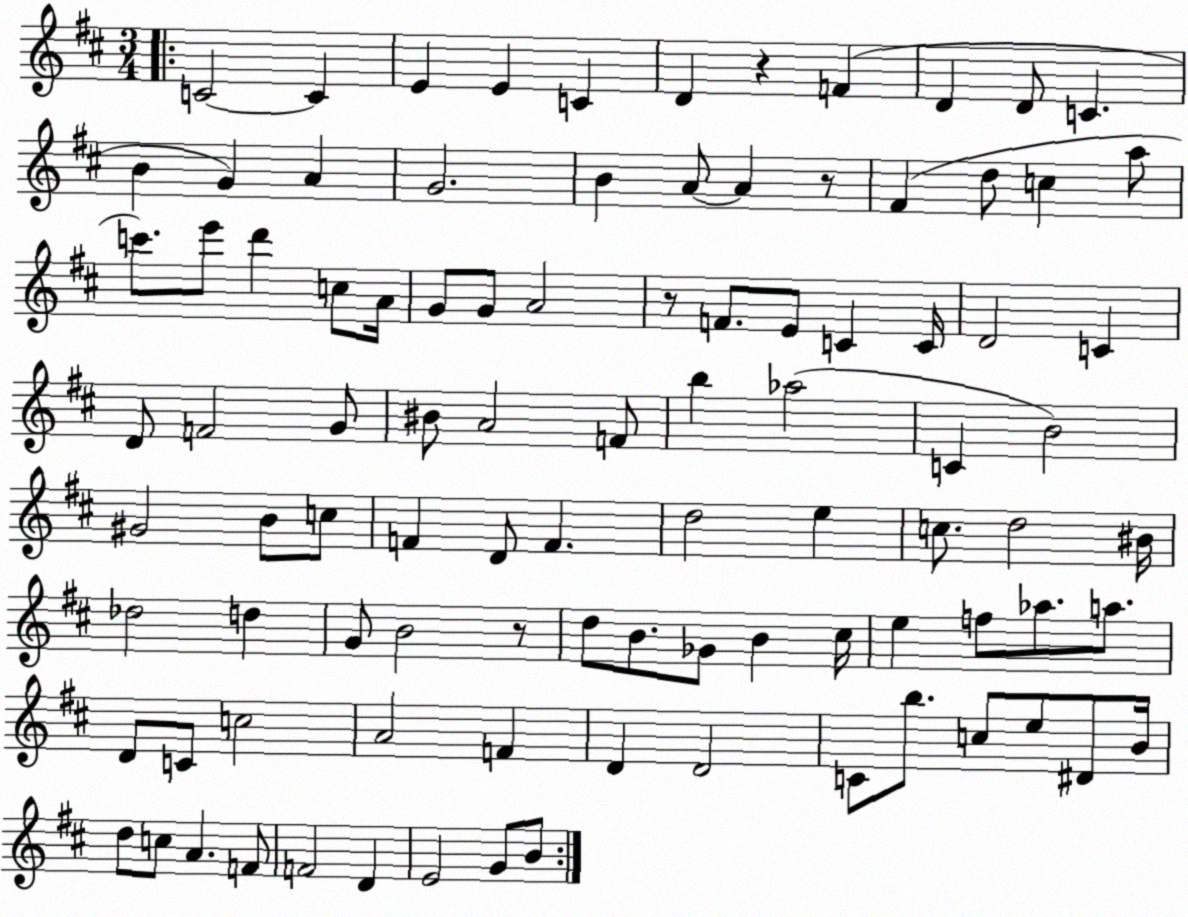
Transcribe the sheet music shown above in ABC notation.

X:1
T:
M:3/4
L:1/8
K:D
|: =C4- =C2 | E2 E2 =C2 | D2 z2 (=F2 | D2 D =C3 |
B2 G2) A2 | G6 | B2 A- A2 z | (F2 d =c2 a |
=c'3/2) e' d'2 =c A/2 | G G A4 | z =F3/2 E =C2 =C/2 | D4 =C2 |
D =F4 G | ^B A4 =F | b2 (_a4 | =C2 B4) |
^G4 B =c | =F2 D =F3 | d4 e2 | =c3/2 d4 ^B/2 |
_d4 =d2 | G B4 z | d B3/2 _G B2 c/2 | e2 =f _a3/2 =a3/2 |
D =C =c4 | A4 =F2 | D2 D4 | =C b3/2 =c e ^D B/2 |
d =c A3 =F | =F4 D2 | E4 G B :|